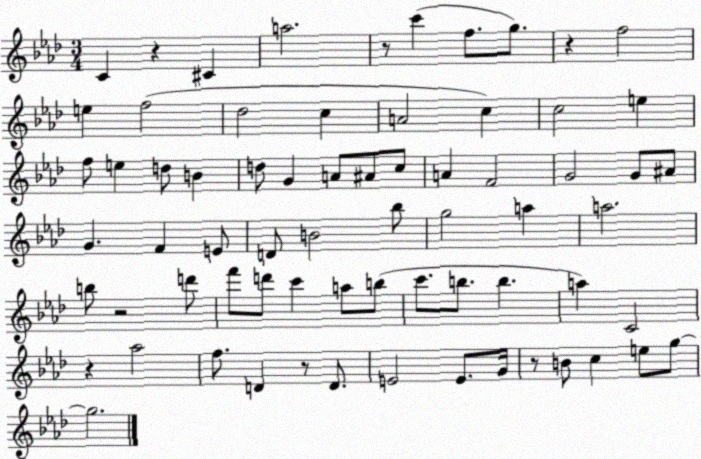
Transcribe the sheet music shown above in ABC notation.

X:1
T:
M:3/4
L:1/8
K:Ab
C2 z2 ^C2 | =a6 | z (c'2 f3/2 g3/2) | z2 f4 |
=e2 (f4 | d4 c2 | =A4 c2) | c4 =e2 |
f =e2 =d =B2 | =d G2 =A ^A c | =A2 F4 | G4 G ^A |
G3 F2 =E | =D =B4 _b | g4 =a2 | =a6 |
=b z4 =d' | f' =d' c'2 =a (=b | c'3/2 =b3/2 =b3 | =a2) C4 |
z2 a4 | f3/2 =D2 z =D3/2 | =E4 =E3/2 G/2 | z =B c2 =e g- |
g6 |]